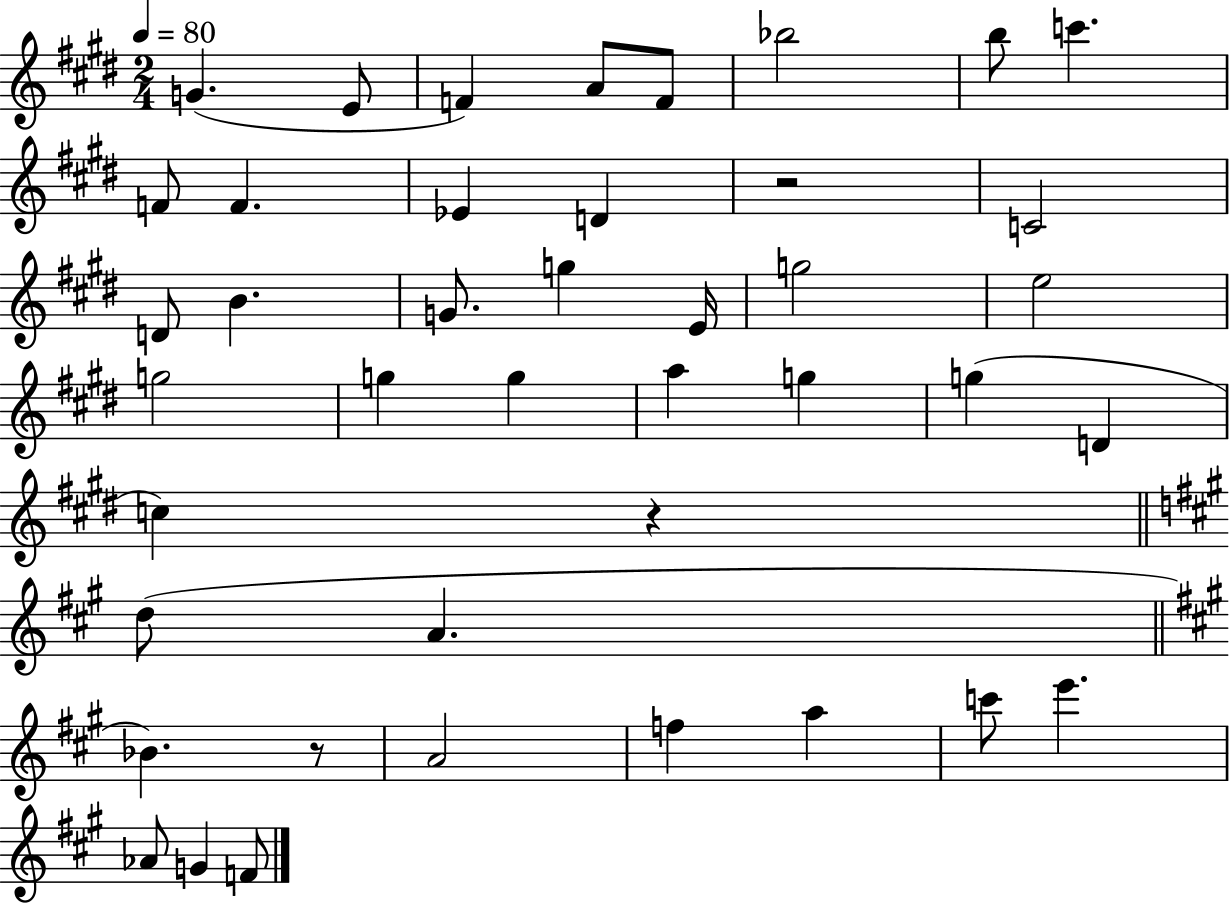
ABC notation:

X:1
T:
M:2/4
L:1/8
Q:1/4=80
K:E
(=G3 E | =F2) A =F | _b4 | b =c'3 |
=F =F3 | _E2 =D2 | z4 | =C4 |
=D B3 | =G3/2 =g2 E/2 | =g4 | e4 |
=g4 | =g2 =g2 | a2 =g2 | (=g2 =D2 |
=c2) z2 ||
K:A
(d A3 ||
K:A
_B3) z | A4 | =f2 a2 | =c' e'3 |
_A =G2 =F |]